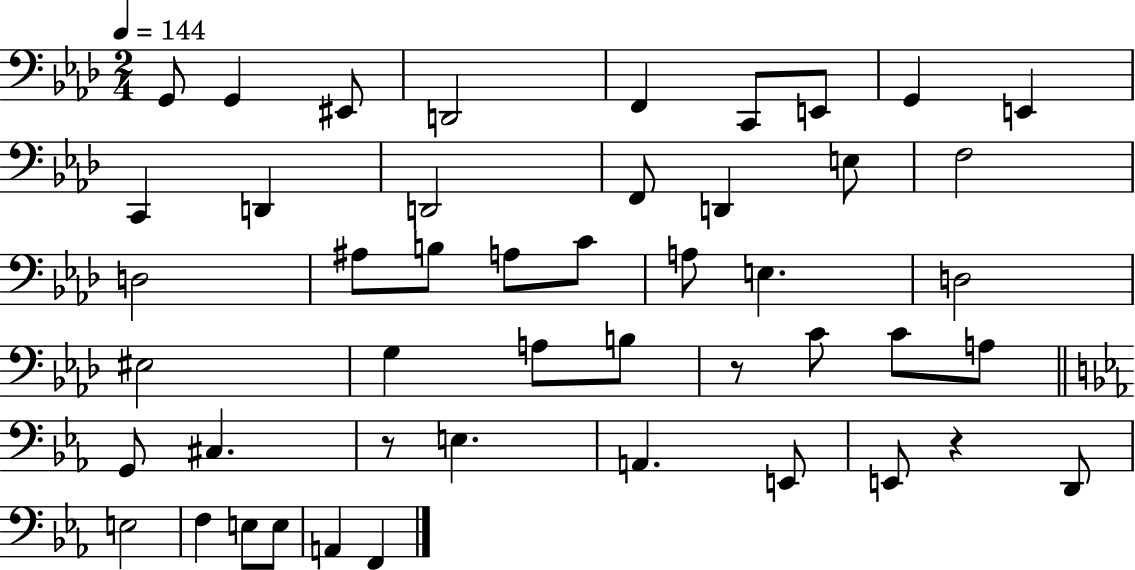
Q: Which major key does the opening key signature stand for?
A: Ab major